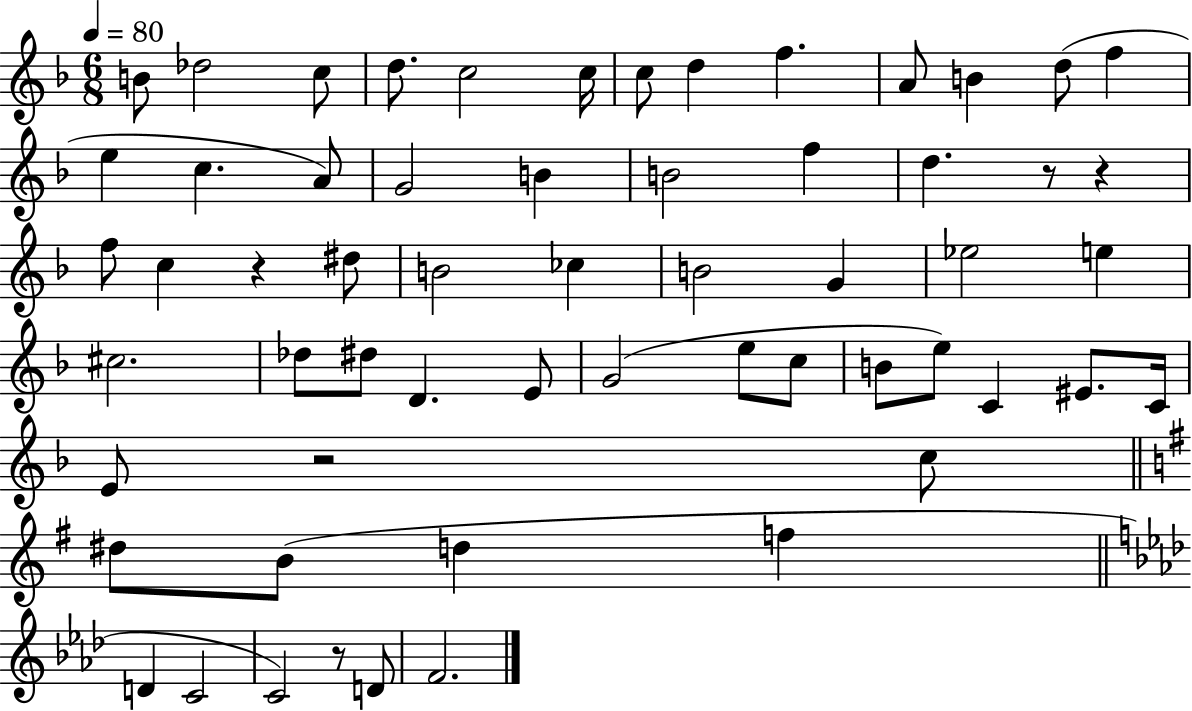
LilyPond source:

{
  \clef treble
  \numericTimeSignature
  \time 6/8
  \key f \major
  \tempo 4 = 80
  b'8 des''2 c''8 | d''8. c''2 c''16 | c''8 d''4 f''4. | a'8 b'4 d''8( f''4 | \break e''4 c''4. a'8) | g'2 b'4 | b'2 f''4 | d''4. r8 r4 | \break f''8 c''4 r4 dis''8 | b'2 ces''4 | b'2 g'4 | ees''2 e''4 | \break cis''2. | des''8 dis''8 d'4. e'8 | g'2( e''8 c''8 | b'8 e''8) c'4 eis'8. c'16 | \break e'8 r2 c''8 | \bar "||" \break \key g \major dis''8 b'8( d''4 f''4 | \bar "||" \break \key aes \major d'4 c'2 | c'2) r8 d'8 | f'2. | \bar "|."
}